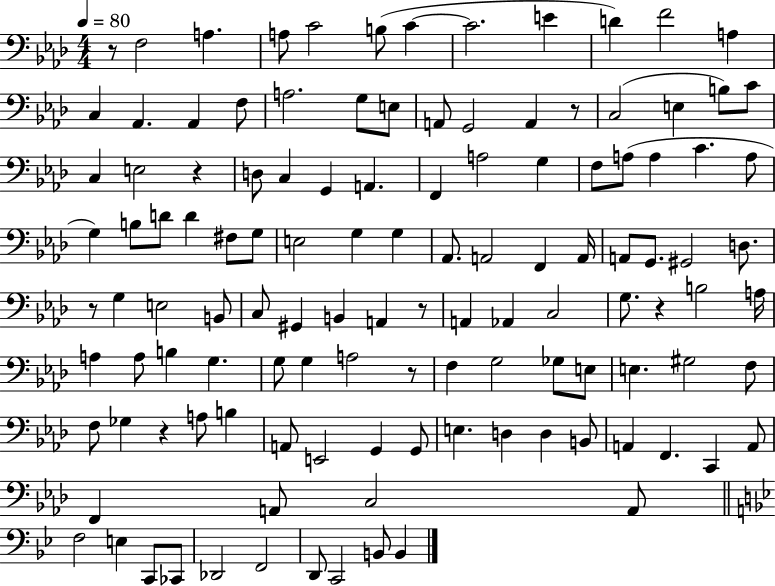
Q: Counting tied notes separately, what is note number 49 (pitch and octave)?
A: Ab2